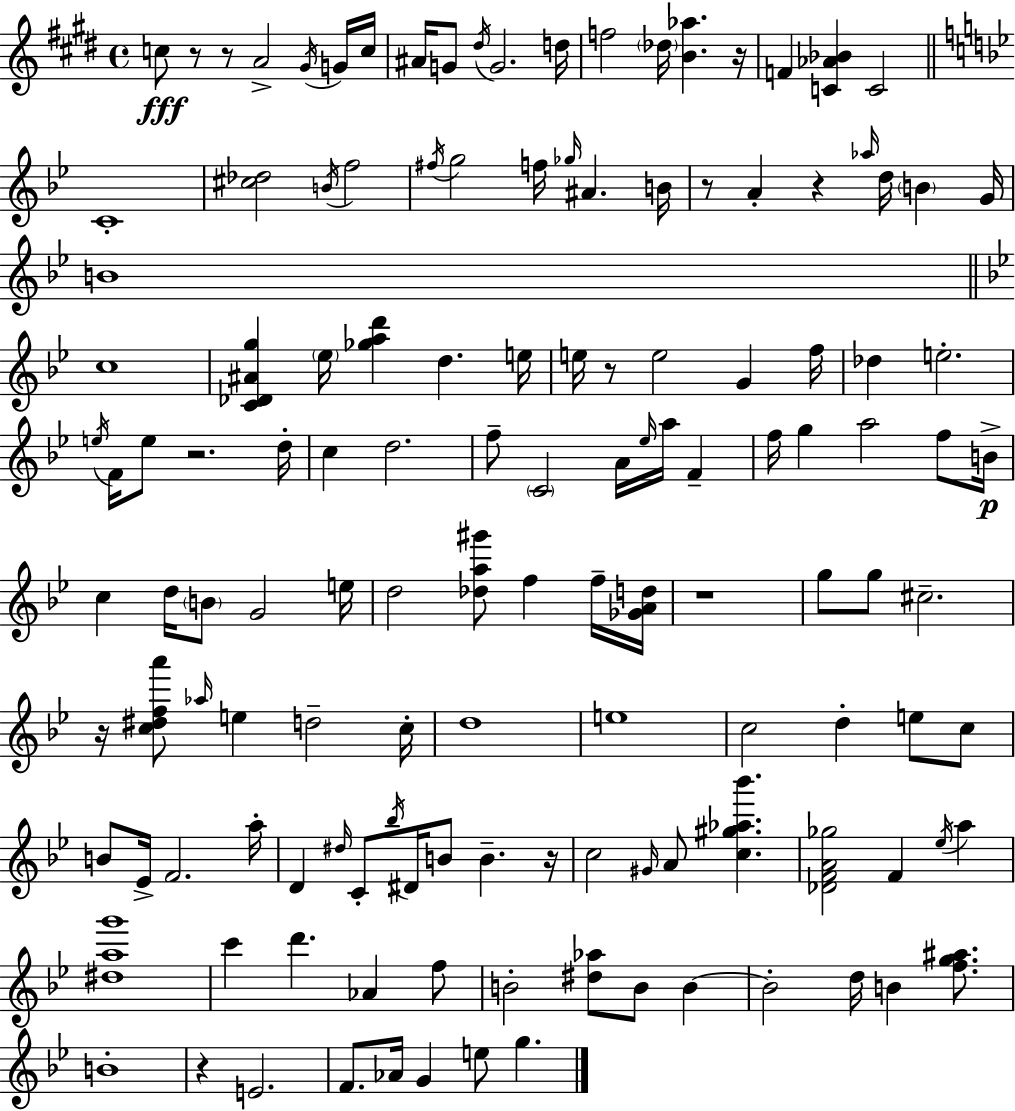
{
  \clef treble
  \time 4/4
  \defaultTimeSignature
  \key e \major
  c''8\fff r8 r8 a'2-> \acciaccatura { gis'16 } g'16 c''16 | ais'16 g'8 \acciaccatura { dis''16 } g'2. d''16 | f''2 \parenthesize des''16 <b' aes''>4. r16 | f'4 <c' aes' bes'>4 c'2 | \break \bar "||" \break \key g \minor c'1-. | <cis'' des''>2 \acciaccatura { b'16 } f''2 | \acciaccatura { fis''16 } g''2 f''16 \grace { ges''16 } ais'4. b'16 | r8 a'4-. r4 \grace { aes''16 } d''16 \parenthesize b'4 g'16 | \break b'1 | \bar "||" \break \key bes \major c''1 | <c' des' ais' g''>4 \parenthesize ees''16 <ges'' a'' d'''>4 d''4. e''16 | e''16 r8 e''2 g'4 f''16 | des''4 e''2.-. | \break \acciaccatura { e''16 } f'16 e''8 r2. d''16-. | c''4 d''2. | f''8-- \parenthesize c'2 a'16 \grace { ees''16 } a''16 f'4-- | f''16 g''4 a''2 f''8 b'16->\p | \break c''4 d''16 \parenthesize b'8 g'2 e''16 | d''2 <des'' a'' gis'''>8 f''4 f''16-- <ges' a' d''>16 | r1 | g''8 g''8 cis''2.-- | \break r16 <c'' dis'' f'' a'''>8 \grace { aes''16 } e''4 d''2-- c''16-. | d''1 | e''1 | c''2 d''4-. e''8 c''8 | \break b'8 ees'16-> f'2. a''16-. | d'4 \grace { dis''16 } c'8-. \acciaccatura { bes''16 } dis'16 b'8 b'4.-- r16 | c''2 \grace { gis'16 } a'8 <c'' gis'' aes'' bes'''>4. | <des' f' a' ges''>2 f'4 \acciaccatura { ees''16 } a''4 | \break <dis'' a'' g'''>1 | c'''4 d'''4. aes'4 f''8 | b'2-. <dis'' aes''>8 b'8 b'4~ | b'2-. d''16 b'4 <f'' g'' ais''>8. | \break b'1-. | r4 e'2. | f'8. aes'16 g'4 e''8 g''4. | \bar "|."
}